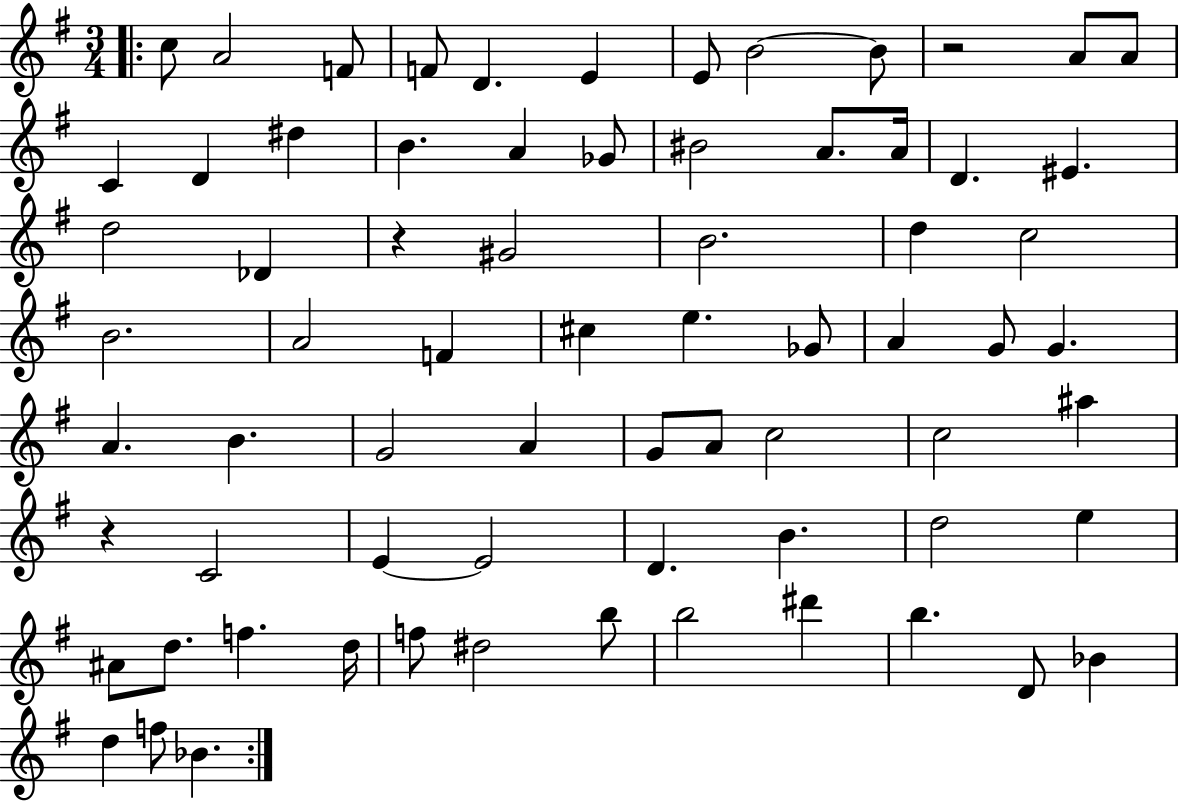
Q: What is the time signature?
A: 3/4